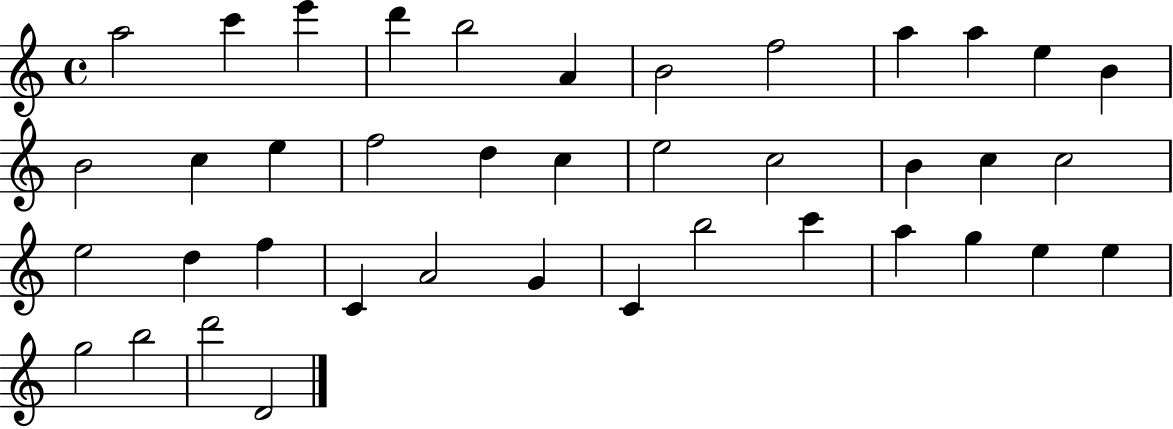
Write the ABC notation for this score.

X:1
T:
M:C
L:1/8
K:C
a4 c'2 e'2 | d'2 b4 A2 | B4 f4 | a2 a2 e2 B2 |
B4 c2 e2 | f4 d2 c2 | e4 c4 | B2 c2 c4 |
e4 d2 f2 | C2 A4 G2 | C2 b4 c'2 | a2 g2 e2 e2 |
g4 b4 | d'4 D4 |]